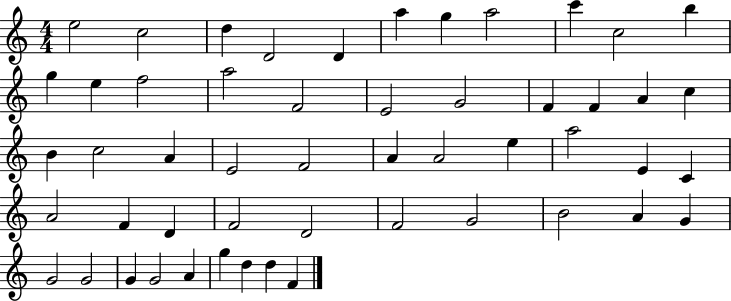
{
  \clef treble
  \numericTimeSignature
  \time 4/4
  \key c \major
  e''2 c''2 | d''4 d'2 d'4 | a''4 g''4 a''2 | c'''4 c''2 b''4 | \break g''4 e''4 f''2 | a''2 f'2 | e'2 g'2 | f'4 f'4 a'4 c''4 | \break b'4 c''2 a'4 | e'2 f'2 | a'4 a'2 e''4 | a''2 e'4 c'4 | \break a'2 f'4 d'4 | f'2 d'2 | f'2 g'2 | b'2 a'4 g'4 | \break g'2 g'2 | g'4 g'2 a'4 | g''4 d''4 d''4 f'4 | \bar "|."
}